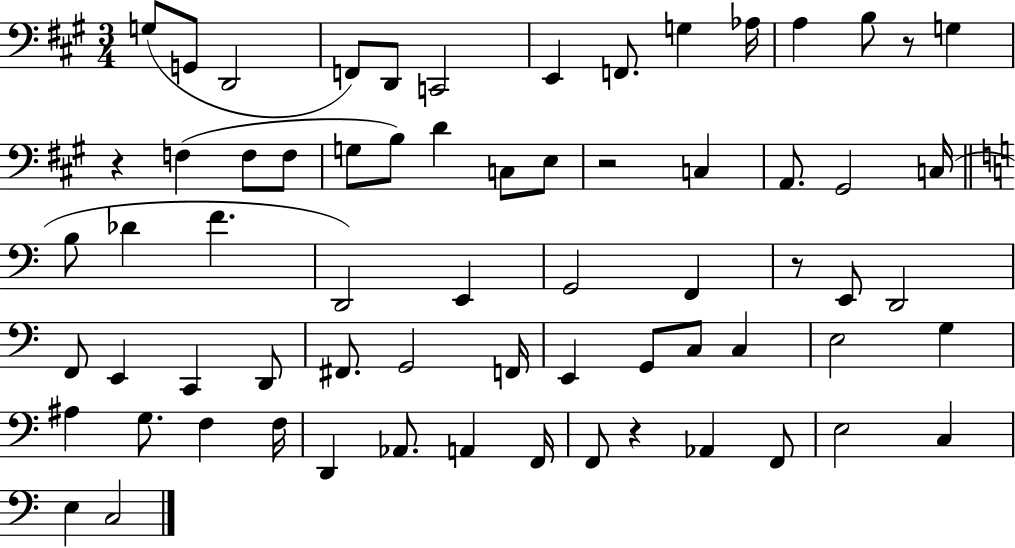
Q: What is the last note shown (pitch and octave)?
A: C3